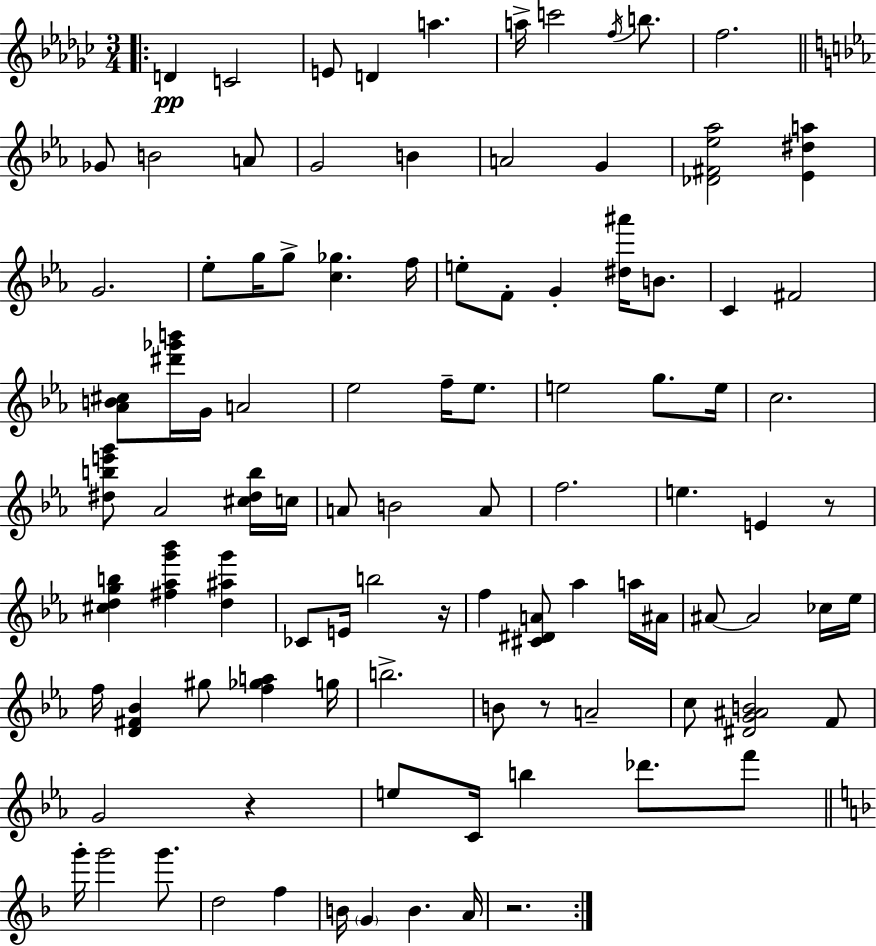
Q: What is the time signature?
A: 3/4